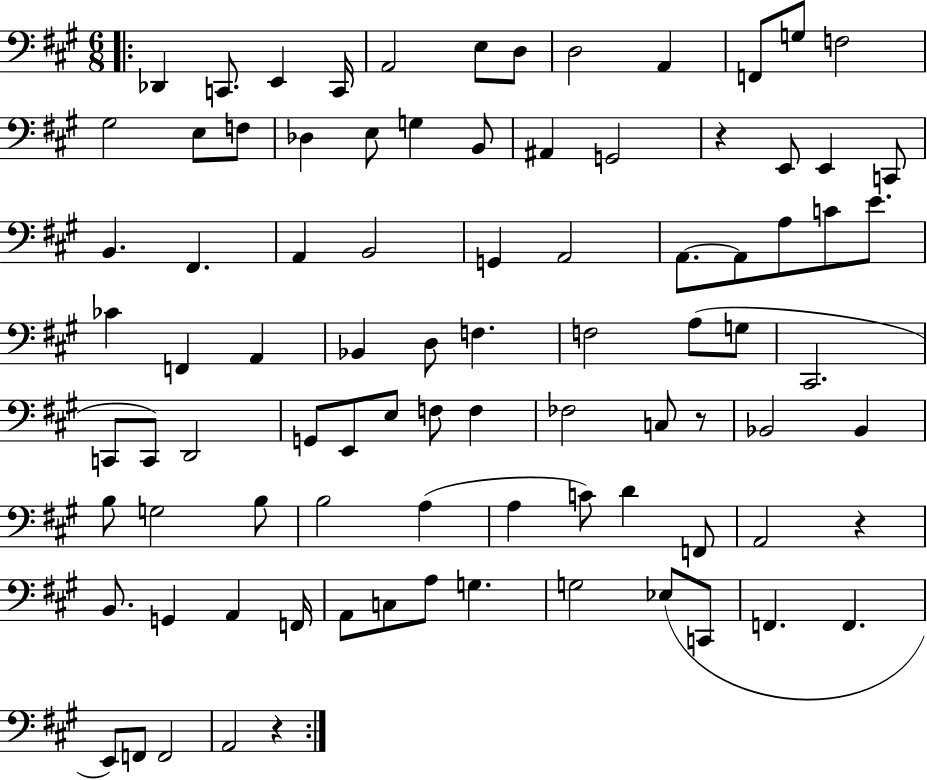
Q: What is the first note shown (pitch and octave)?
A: Db2